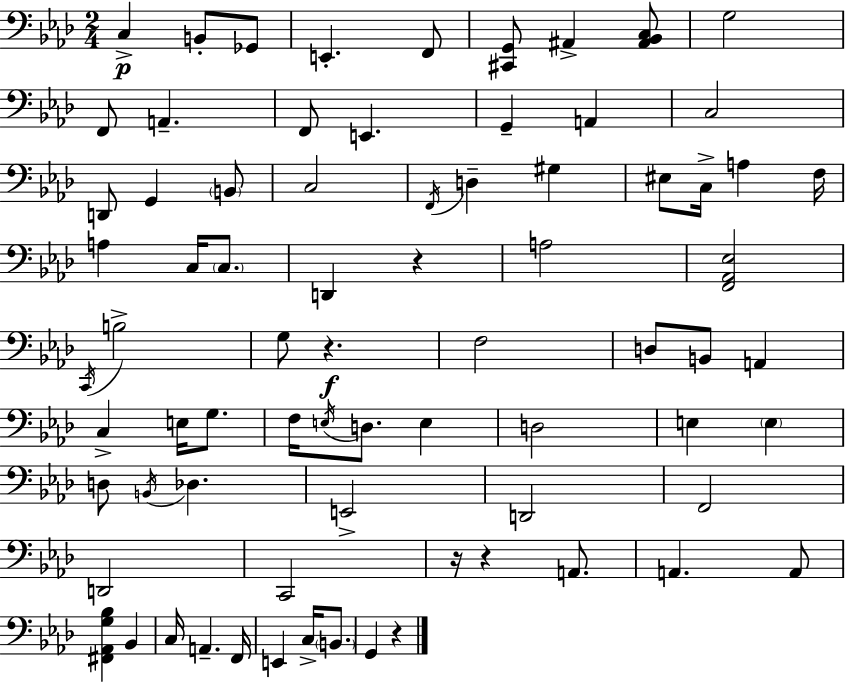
X:1
T:
M:2/4
L:1/8
K:Fm clef=bass
!p!!accent!C,2 .=B,, _G,, | .=E,,3 F,, | [^C,,G,,] !accent!^A,,2 [^A,,B,,=C,] | G,4 |
F,, !tenuto!=A,,3 | F,, =E,,3 | !tenuto!G,,2 =A,,2 | C,4 |
=D,, G,,2 =B,, | C,4 | {/F,,/2} !tenuto!=D,2 ^G,2 | ^E, !accent!C,/2 =A,2 F,/2 |
=A,2 C,/2 C,3/2 | =D,,2 z2 | =A,4 | [F,,A,,E,]4 |
{/C,,/2} !accent!=B,4 | G, !f!z3 | F,4 | =D, =B,, =A,,2 |
!accent!C,2 =E,/2 G,3/2 | F,/2 {/=E,/2} =D,3/2 =E,2 | =D,4 | =E,2 =E,2 |
=D, {/=B,,/2} _D,3 | !accent!=E,,4 | =D,,4 | F,,4 |
=D,,4 | C,,4 | z/2 z2 =A,,3/2 | =A,,3 =A,, |
[^F,,A,,G,B,]2 B,,2 | C,/2 !tenuto!=A,,3 F,,/2 | =E,,2 !accent!C,/2 =B,,3/2 | G,,2 z2 |]